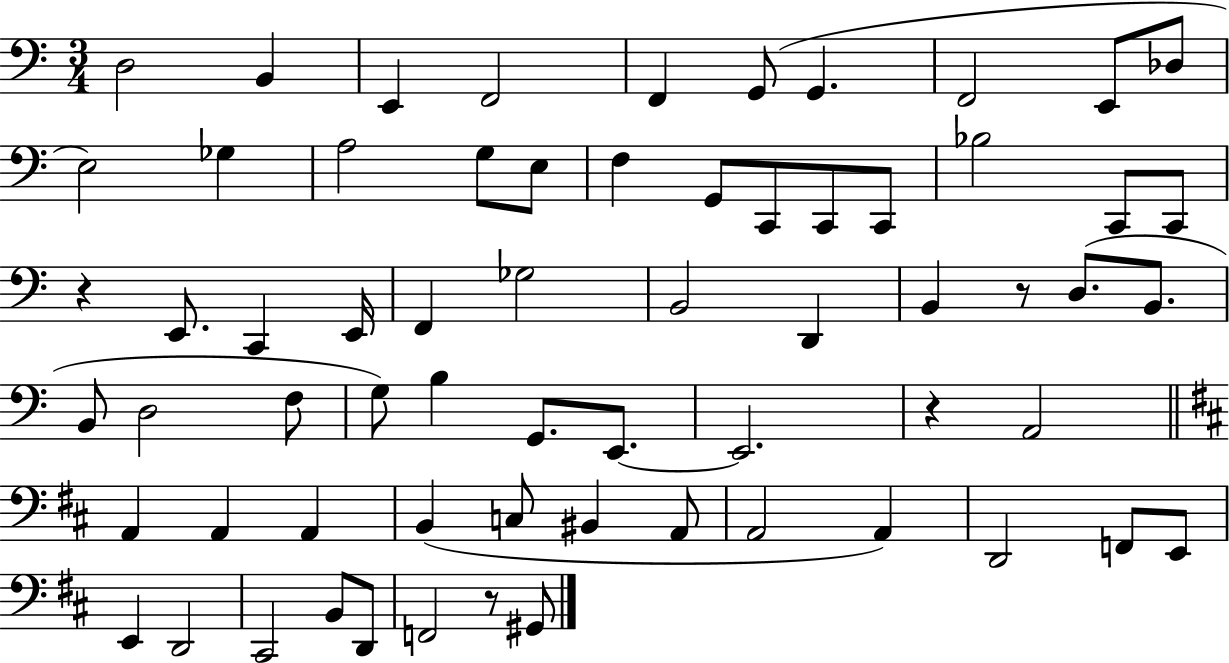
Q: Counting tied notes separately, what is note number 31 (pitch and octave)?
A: B2